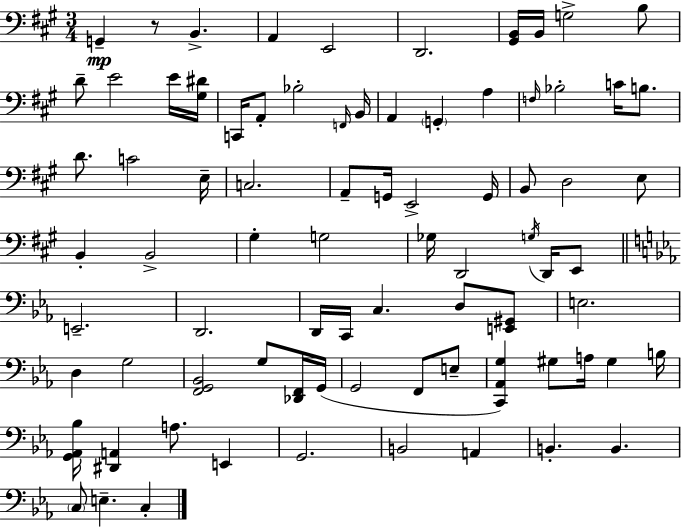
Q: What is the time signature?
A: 3/4